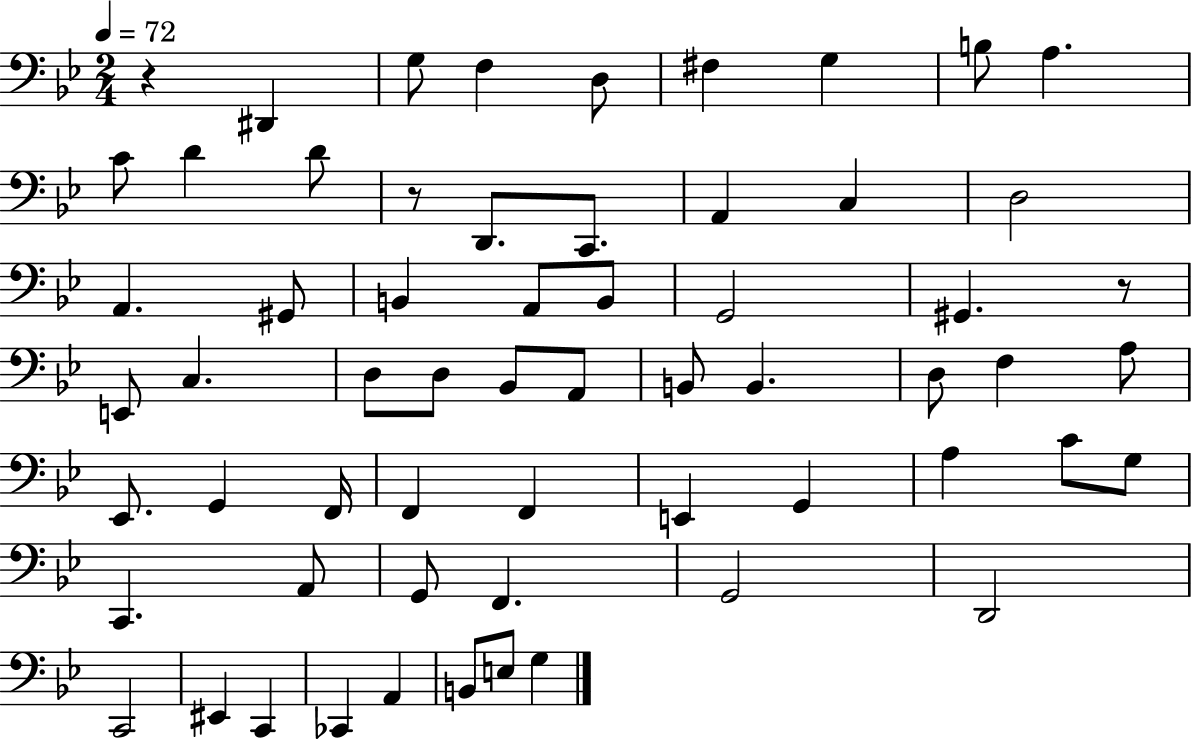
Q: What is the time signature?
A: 2/4